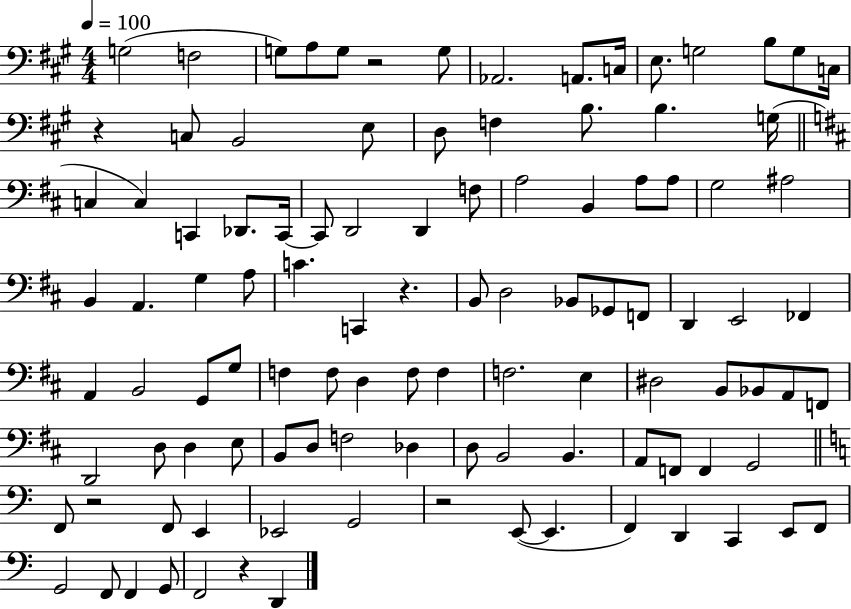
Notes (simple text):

G3/h F3/h G3/e A3/e G3/e R/h G3/e Ab2/h. A2/e. C3/s E3/e. G3/h B3/e G3/e C3/s R/q C3/e B2/h E3/e D3/e F3/q B3/e. B3/q. G3/s C3/q C3/q C2/q Db2/e. C2/s C2/e D2/h D2/q F3/e A3/h B2/q A3/e A3/e G3/h A#3/h B2/q A2/q. G3/q A3/e C4/q. C2/q R/q. B2/e D3/h Bb2/e Gb2/e F2/e D2/q E2/h Fb2/q A2/q B2/h G2/e G3/e F3/q F3/e D3/q F3/e F3/q F3/h. E3/q D#3/h B2/e Bb2/e A2/e F2/e D2/h D3/e D3/q E3/e B2/e D3/e F3/h Db3/q D3/e B2/h B2/q. A2/e F2/e F2/q G2/h F2/e R/h F2/e E2/q Eb2/h G2/h R/h E2/e E2/q. F2/q D2/q C2/q E2/e F2/e G2/h F2/e F2/q G2/e F2/h R/q D2/q